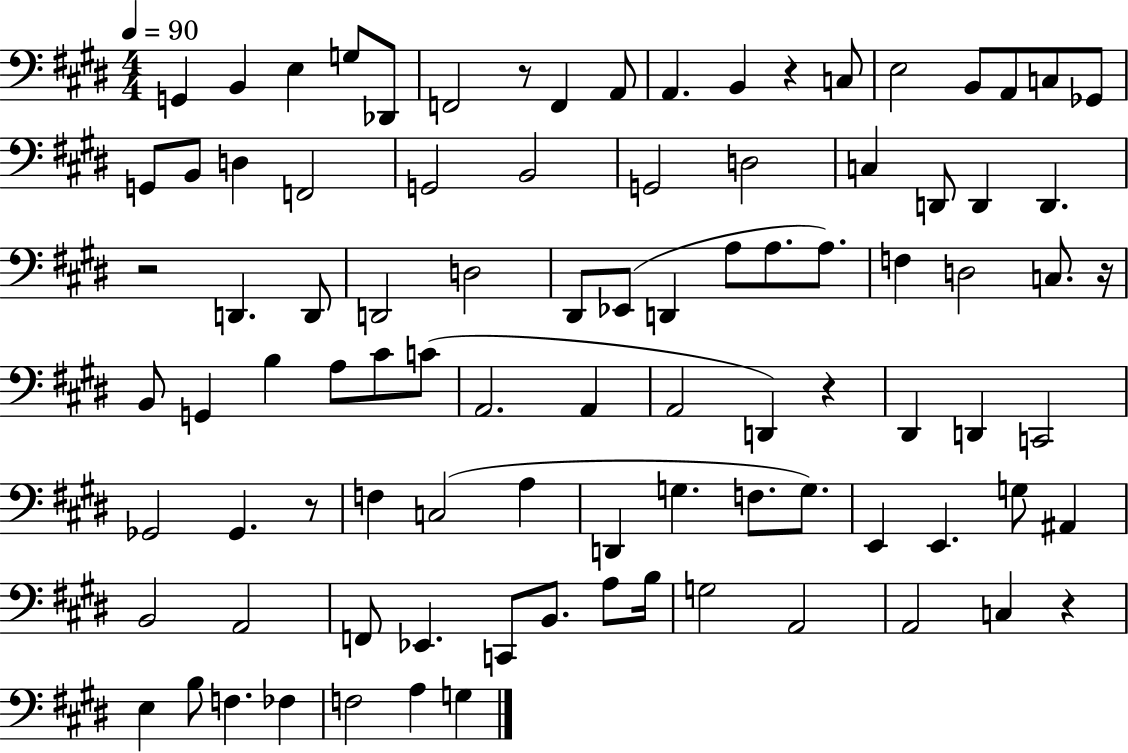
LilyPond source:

{
  \clef bass
  \numericTimeSignature
  \time 4/4
  \key e \major
  \tempo 4 = 90
  g,4 b,4 e4 g8 des,8 | f,2 r8 f,4 a,8 | a,4. b,4 r4 c8 | e2 b,8 a,8 c8 ges,8 | \break g,8 b,8 d4 f,2 | g,2 b,2 | g,2 d2 | c4 d,8 d,4 d,4. | \break r2 d,4. d,8 | d,2 d2 | dis,8 ees,8( d,4 a8 a8. a8.) | f4 d2 c8. r16 | \break b,8 g,4 b4 a8 cis'8 c'8( | a,2. a,4 | a,2 d,4) r4 | dis,4 d,4 c,2 | \break ges,2 ges,4. r8 | f4 c2( a4 | d,4 g4. f8. g8.) | e,4 e,4. g8 ais,4 | \break b,2 a,2 | f,8 ees,4. c,8 b,8. a8 b16 | g2 a,2 | a,2 c4 r4 | \break e4 b8 f4. fes4 | f2 a4 g4 | \bar "|."
}